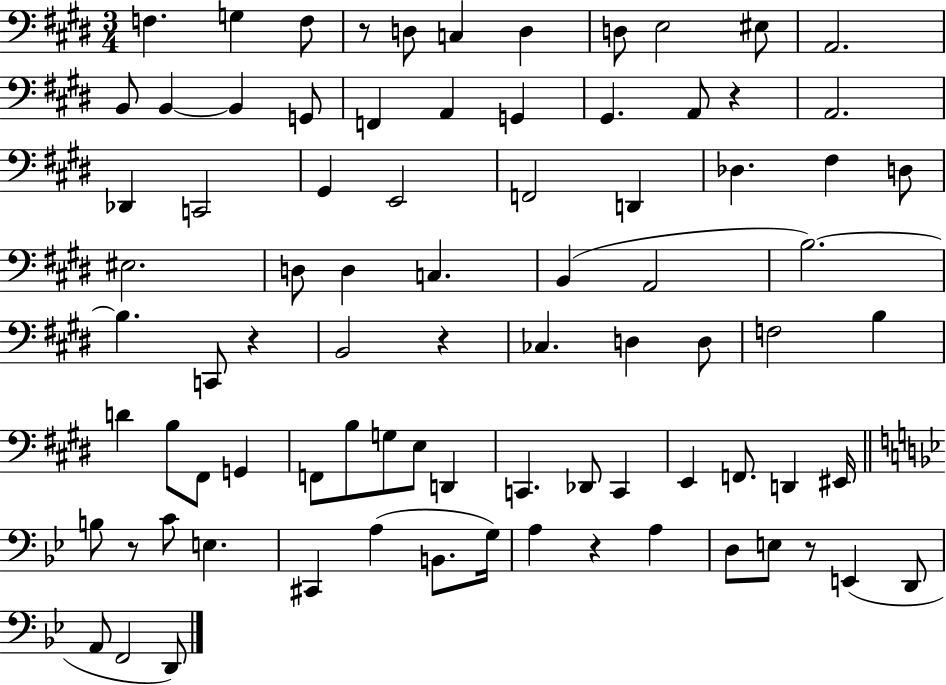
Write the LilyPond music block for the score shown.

{
  \clef bass
  \numericTimeSignature
  \time 3/4
  \key e \major
  f4. g4 f8 | r8 d8 c4 d4 | d8 e2 eis8 | a,2. | \break b,8 b,4~ b,4 g,8 | f,4 a,4 g,4 | gis,4. a,8 r4 | a,2. | \break des,4 c,2 | gis,4 e,2 | f,2 d,4 | des4. fis4 d8 | \break eis2. | d8 d4 c4. | b,4( a,2 | b2.~) | \break b4. c,8 r4 | b,2 r4 | ces4. d4 d8 | f2 b4 | \break d'4 b8 fis,8 g,4 | f,8 b8 g8 e8 d,4 | c,4. des,8 c,4 | e,4 f,8. d,4 eis,16 | \break \bar "||" \break \key bes \major b8 r8 c'8 e4. | cis,4 a4( b,8. g16) | a4 r4 a4 | d8 e8 r8 e,4( d,8 | \break a,8 f,2 d,8) | \bar "|."
}